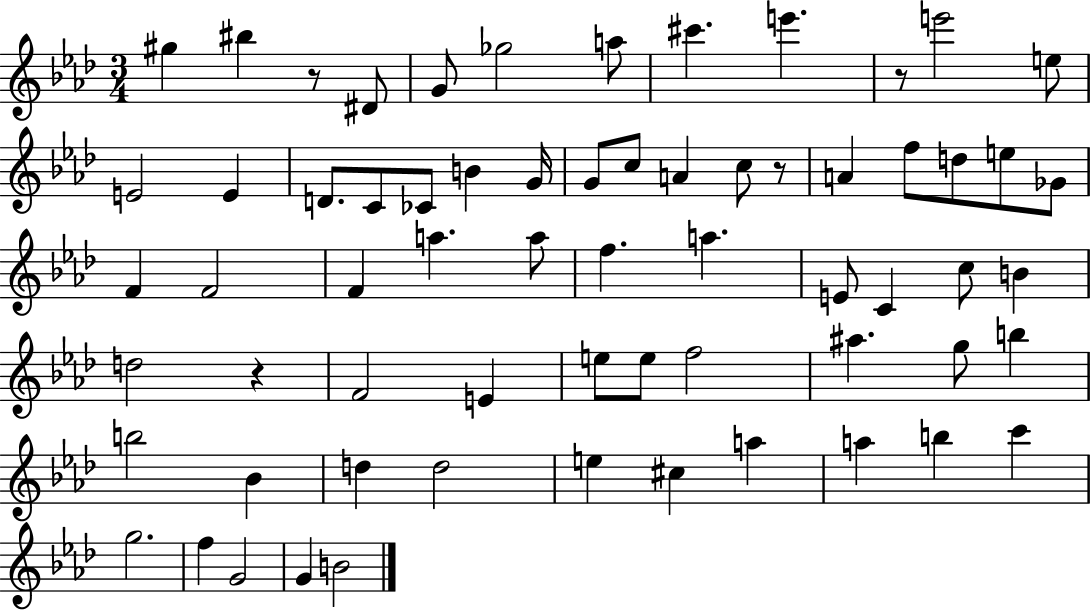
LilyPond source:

{
  \clef treble
  \numericTimeSignature
  \time 3/4
  \key aes \major
  gis''4 bis''4 r8 dis'8 | g'8 ges''2 a''8 | cis'''4. e'''4. | r8 e'''2 e''8 | \break e'2 e'4 | d'8. c'8 ces'8 b'4 g'16 | g'8 c''8 a'4 c''8 r8 | a'4 f''8 d''8 e''8 ges'8 | \break f'4 f'2 | f'4 a''4. a''8 | f''4. a''4. | e'8 c'4 c''8 b'4 | \break d''2 r4 | f'2 e'4 | e''8 e''8 f''2 | ais''4. g''8 b''4 | \break b''2 bes'4 | d''4 d''2 | e''4 cis''4 a''4 | a''4 b''4 c'''4 | \break g''2. | f''4 g'2 | g'4 b'2 | \bar "|."
}